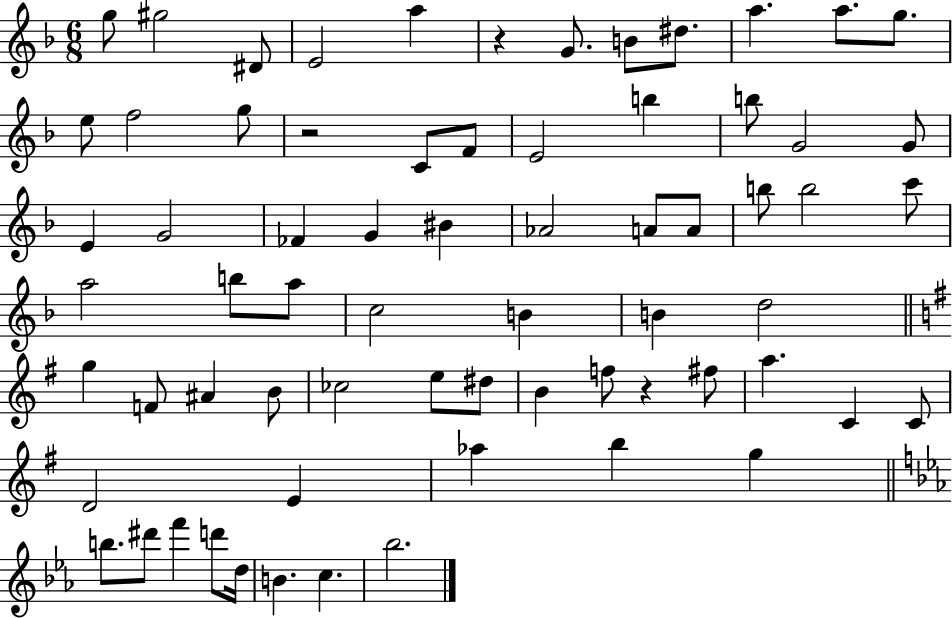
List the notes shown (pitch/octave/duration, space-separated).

G5/e G#5/h D#4/e E4/h A5/q R/q G4/e. B4/e D#5/e. A5/q. A5/e. G5/e. E5/e F5/h G5/e R/h C4/e F4/e E4/h B5/q B5/e G4/h G4/e E4/q G4/h Fb4/q G4/q B#4/q Ab4/h A4/e A4/e B5/e B5/h C6/e A5/h B5/e A5/e C5/h B4/q B4/q D5/h G5/q F4/e A#4/q B4/e Cb5/h E5/e D#5/e B4/q F5/e R/q F#5/e A5/q. C4/q C4/e D4/h E4/q Ab5/q B5/q G5/q B5/e. D#6/e F6/q D6/e D5/s B4/q. C5/q. Bb5/h.